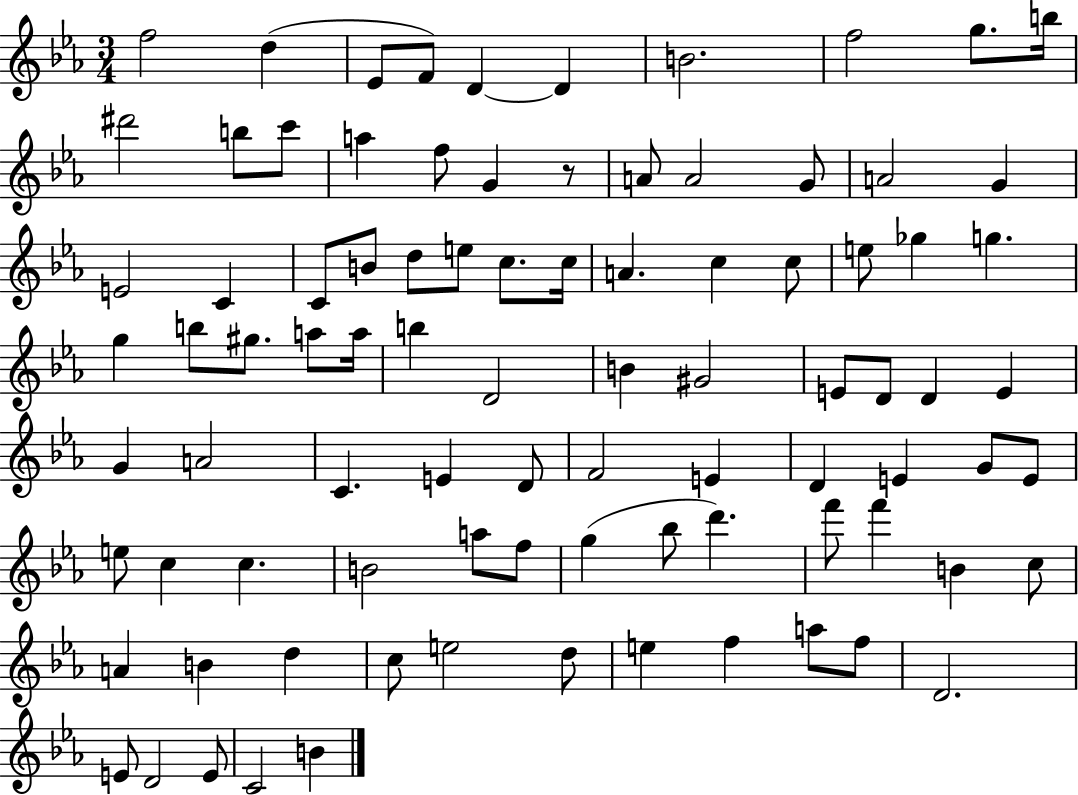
{
  \clef treble
  \numericTimeSignature
  \time 3/4
  \key ees \major
  f''2 d''4( | ees'8 f'8) d'4~ d'4 | b'2. | f''2 g''8. b''16 | \break dis'''2 b''8 c'''8 | a''4 f''8 g'4 r8 | a'8 a'2 g'8 | a'2 g'4 | \break e'2 c'4 | c'8 b'8 d''8 e''8 c''8. c''16 | a'4. c''4 c''8 | e''8 ges''4 g''4. | \break g''4 b''8 gis''8. a''8 a''16 | b''4 d'2 | b'4 gis'2 | e'8 d'8 d'4 e'4 | \break g'4 a'2 | c'4. e'4 d'8 | f'2 e'4 | d'4 e'4 g'8 e'8 | \break e''8 c''4 c''4. | b'2 a''8 f''8 | g''4( bes''8 d'''4.) | f'''8 f'''4 b'4 c''8 | \break a'4 b'4 d''4 | c''8 e''2 d''8 | e''4 f''4 a''8 f''8 | d'2. | \break e'8 d'2 e'8 | c'2 b'4 | \bar "|."
}